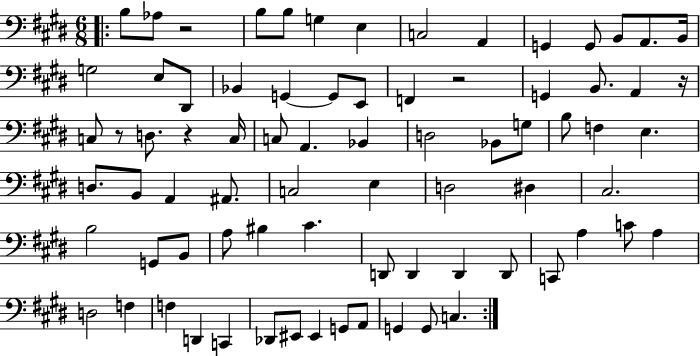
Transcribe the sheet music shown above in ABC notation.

X:1
T:
M:6/8
L:1/8
K:E clef=bass
|: B, _A, z4 | B, B, =G,2 E,2 | =C,4 A,,2 | =G,,2 =G,, B,, A,,3/2 B,,/2 |
=G,4 E, D,, | _B,,2 =G,,2- =G,, E,, | =F,,2 z4 | =G,,2 B,,3/2 A,,2 z/2 |
=C, z =D,3/2 z2 =C,/2 | =C, A,,3 _B,,2 | =D,4 _B,, =G, | B, =F,2 E,3 |
=D,3/2 B,, A,,2 ^A,,3/2 | =C,4 E,2 | =D,4 ^D,2 | C,6 |
B,4 =G,, B,, | A, ^B,2 C3 | =D,, =D,,2 =D,,2 =D,, | =C,, A,2 =C A,2 |
=D,4 =F,2 | =F,2 =D,,2 =C,,2 | _D,, ^E,, ^E,,2 =G,, A,, | =G,,2 =G,, =C,3 :|